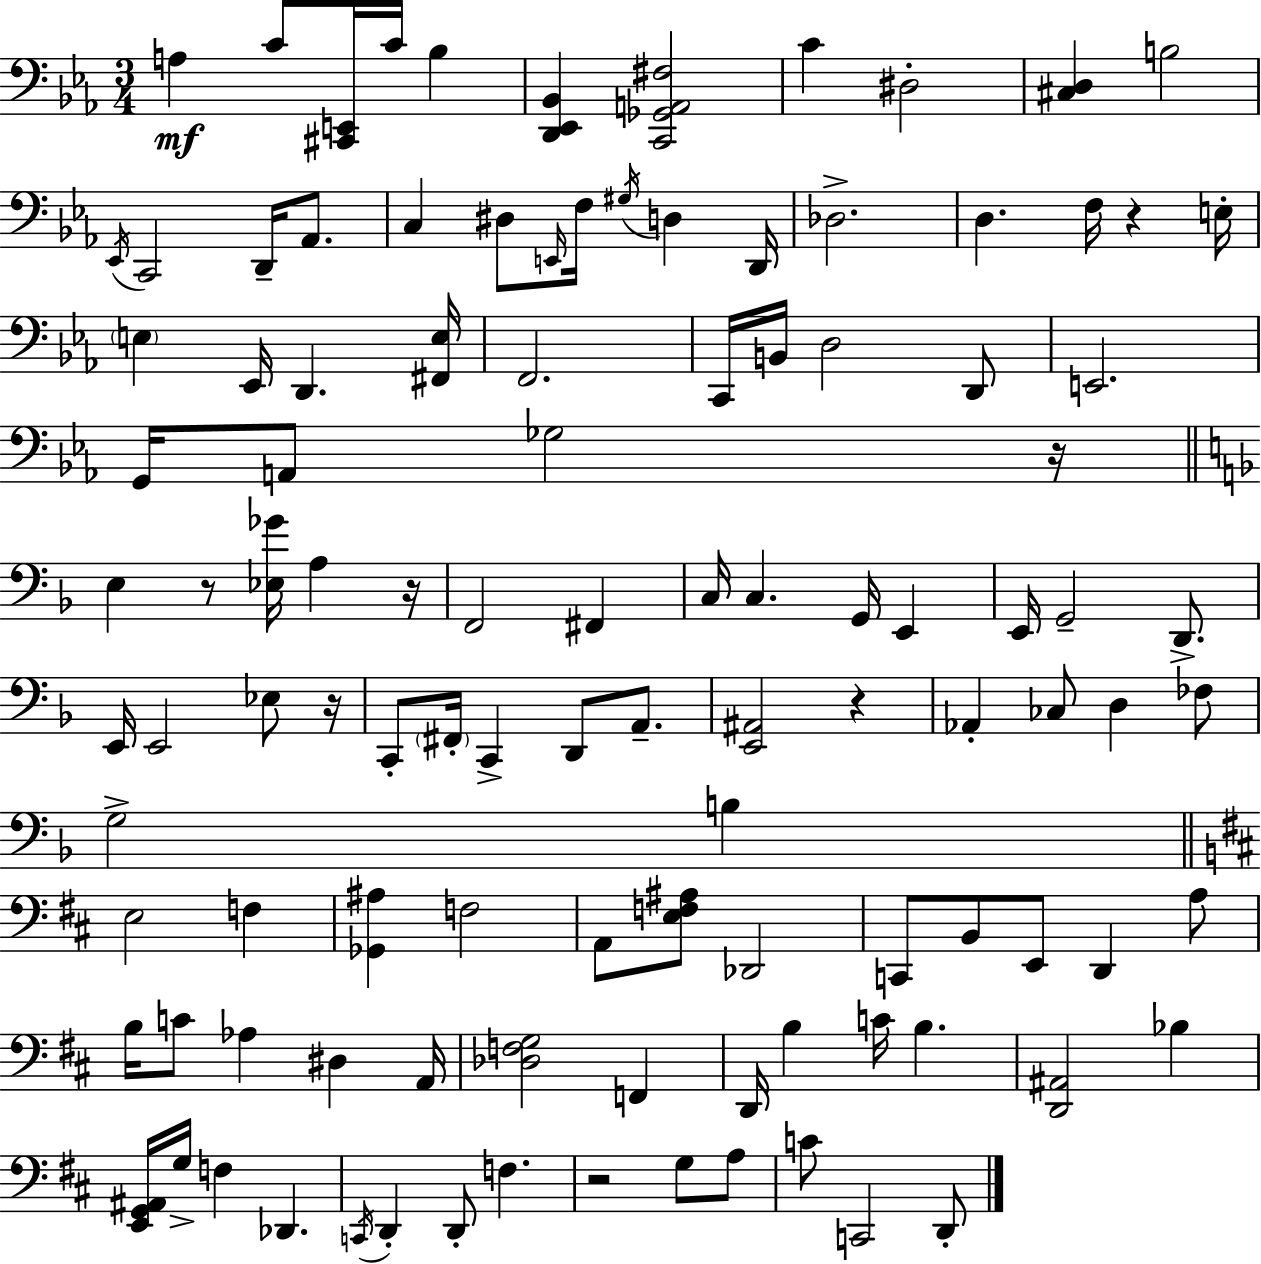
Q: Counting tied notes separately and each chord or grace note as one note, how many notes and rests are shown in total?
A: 111